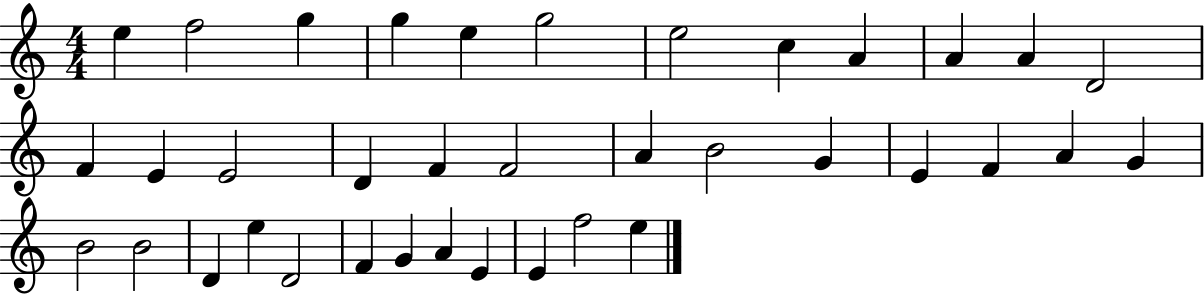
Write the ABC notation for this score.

X:1
T:
M:4/4
L:1/8
K:C
e2 f4 g2 | g2 e2 g4 | e4 c2 A2 | A2 A2 D4 |
F2 E2 E4 | D2 F2 F4 | A2 B4 G2 | E2 F2 A2 G2 |
B4 B4 | D2 e2 D4 | F2 G2 A2 E2 | E2 f4 e2 |]